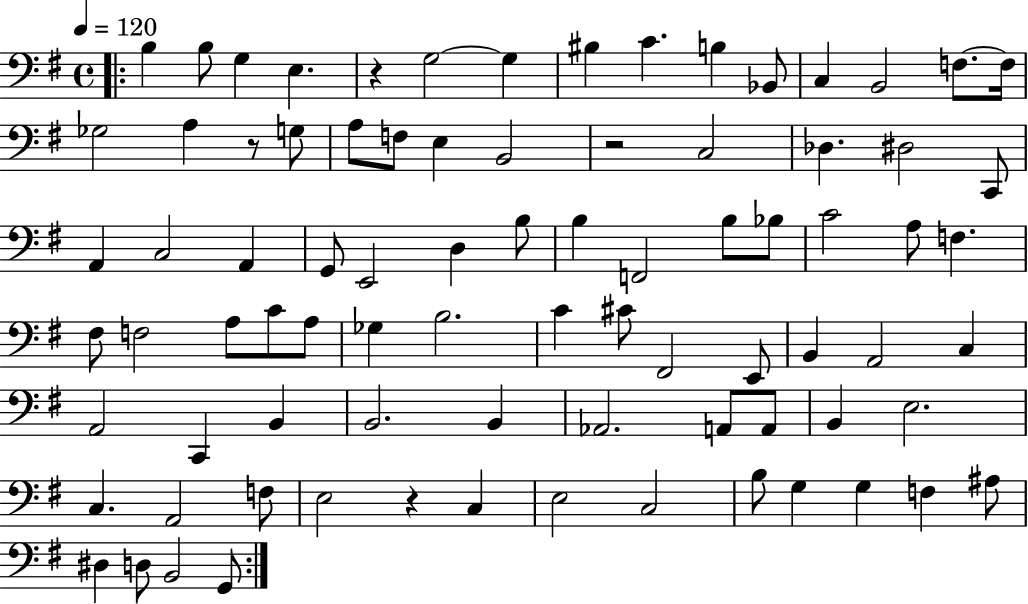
X:1
T:
M:C
L:1/8
Q:1/4=120
K:G clef=bass
|: B,2 B, G,2 E,3 | z2 G,4- G,2 | ^B,2 C3 =B,2 _B,, | C,2 B,,4 =F,3/2- =F,/2 |
_G,4 A,2 z =G, | A, =F, E,2 B,,4 | z4 C,4 | _D,3 ^D,4 C,, |
A,,2 C,4 A,,2 | G,, E,,4 D,2 B, | B,2 =F,,4 B, _B, | C4 A, =F,3 |
F, =F,4 A, C A, | _G,2 B,6 | C2 ^C F,,4 E,, | B,,2 A,,4 C,2 |
A,,4 C,,2 B,,2 | B,,6 B,,2 | _A,,6 =A,, =A,, | B,,2 E,6 |
C,3 A,,4 =F, | E,4 z2 C,2 | E,4 C,4 | B, G,2 G,2 =F,2 ^A, |
^D,2 =D, B,,4 G,, :|